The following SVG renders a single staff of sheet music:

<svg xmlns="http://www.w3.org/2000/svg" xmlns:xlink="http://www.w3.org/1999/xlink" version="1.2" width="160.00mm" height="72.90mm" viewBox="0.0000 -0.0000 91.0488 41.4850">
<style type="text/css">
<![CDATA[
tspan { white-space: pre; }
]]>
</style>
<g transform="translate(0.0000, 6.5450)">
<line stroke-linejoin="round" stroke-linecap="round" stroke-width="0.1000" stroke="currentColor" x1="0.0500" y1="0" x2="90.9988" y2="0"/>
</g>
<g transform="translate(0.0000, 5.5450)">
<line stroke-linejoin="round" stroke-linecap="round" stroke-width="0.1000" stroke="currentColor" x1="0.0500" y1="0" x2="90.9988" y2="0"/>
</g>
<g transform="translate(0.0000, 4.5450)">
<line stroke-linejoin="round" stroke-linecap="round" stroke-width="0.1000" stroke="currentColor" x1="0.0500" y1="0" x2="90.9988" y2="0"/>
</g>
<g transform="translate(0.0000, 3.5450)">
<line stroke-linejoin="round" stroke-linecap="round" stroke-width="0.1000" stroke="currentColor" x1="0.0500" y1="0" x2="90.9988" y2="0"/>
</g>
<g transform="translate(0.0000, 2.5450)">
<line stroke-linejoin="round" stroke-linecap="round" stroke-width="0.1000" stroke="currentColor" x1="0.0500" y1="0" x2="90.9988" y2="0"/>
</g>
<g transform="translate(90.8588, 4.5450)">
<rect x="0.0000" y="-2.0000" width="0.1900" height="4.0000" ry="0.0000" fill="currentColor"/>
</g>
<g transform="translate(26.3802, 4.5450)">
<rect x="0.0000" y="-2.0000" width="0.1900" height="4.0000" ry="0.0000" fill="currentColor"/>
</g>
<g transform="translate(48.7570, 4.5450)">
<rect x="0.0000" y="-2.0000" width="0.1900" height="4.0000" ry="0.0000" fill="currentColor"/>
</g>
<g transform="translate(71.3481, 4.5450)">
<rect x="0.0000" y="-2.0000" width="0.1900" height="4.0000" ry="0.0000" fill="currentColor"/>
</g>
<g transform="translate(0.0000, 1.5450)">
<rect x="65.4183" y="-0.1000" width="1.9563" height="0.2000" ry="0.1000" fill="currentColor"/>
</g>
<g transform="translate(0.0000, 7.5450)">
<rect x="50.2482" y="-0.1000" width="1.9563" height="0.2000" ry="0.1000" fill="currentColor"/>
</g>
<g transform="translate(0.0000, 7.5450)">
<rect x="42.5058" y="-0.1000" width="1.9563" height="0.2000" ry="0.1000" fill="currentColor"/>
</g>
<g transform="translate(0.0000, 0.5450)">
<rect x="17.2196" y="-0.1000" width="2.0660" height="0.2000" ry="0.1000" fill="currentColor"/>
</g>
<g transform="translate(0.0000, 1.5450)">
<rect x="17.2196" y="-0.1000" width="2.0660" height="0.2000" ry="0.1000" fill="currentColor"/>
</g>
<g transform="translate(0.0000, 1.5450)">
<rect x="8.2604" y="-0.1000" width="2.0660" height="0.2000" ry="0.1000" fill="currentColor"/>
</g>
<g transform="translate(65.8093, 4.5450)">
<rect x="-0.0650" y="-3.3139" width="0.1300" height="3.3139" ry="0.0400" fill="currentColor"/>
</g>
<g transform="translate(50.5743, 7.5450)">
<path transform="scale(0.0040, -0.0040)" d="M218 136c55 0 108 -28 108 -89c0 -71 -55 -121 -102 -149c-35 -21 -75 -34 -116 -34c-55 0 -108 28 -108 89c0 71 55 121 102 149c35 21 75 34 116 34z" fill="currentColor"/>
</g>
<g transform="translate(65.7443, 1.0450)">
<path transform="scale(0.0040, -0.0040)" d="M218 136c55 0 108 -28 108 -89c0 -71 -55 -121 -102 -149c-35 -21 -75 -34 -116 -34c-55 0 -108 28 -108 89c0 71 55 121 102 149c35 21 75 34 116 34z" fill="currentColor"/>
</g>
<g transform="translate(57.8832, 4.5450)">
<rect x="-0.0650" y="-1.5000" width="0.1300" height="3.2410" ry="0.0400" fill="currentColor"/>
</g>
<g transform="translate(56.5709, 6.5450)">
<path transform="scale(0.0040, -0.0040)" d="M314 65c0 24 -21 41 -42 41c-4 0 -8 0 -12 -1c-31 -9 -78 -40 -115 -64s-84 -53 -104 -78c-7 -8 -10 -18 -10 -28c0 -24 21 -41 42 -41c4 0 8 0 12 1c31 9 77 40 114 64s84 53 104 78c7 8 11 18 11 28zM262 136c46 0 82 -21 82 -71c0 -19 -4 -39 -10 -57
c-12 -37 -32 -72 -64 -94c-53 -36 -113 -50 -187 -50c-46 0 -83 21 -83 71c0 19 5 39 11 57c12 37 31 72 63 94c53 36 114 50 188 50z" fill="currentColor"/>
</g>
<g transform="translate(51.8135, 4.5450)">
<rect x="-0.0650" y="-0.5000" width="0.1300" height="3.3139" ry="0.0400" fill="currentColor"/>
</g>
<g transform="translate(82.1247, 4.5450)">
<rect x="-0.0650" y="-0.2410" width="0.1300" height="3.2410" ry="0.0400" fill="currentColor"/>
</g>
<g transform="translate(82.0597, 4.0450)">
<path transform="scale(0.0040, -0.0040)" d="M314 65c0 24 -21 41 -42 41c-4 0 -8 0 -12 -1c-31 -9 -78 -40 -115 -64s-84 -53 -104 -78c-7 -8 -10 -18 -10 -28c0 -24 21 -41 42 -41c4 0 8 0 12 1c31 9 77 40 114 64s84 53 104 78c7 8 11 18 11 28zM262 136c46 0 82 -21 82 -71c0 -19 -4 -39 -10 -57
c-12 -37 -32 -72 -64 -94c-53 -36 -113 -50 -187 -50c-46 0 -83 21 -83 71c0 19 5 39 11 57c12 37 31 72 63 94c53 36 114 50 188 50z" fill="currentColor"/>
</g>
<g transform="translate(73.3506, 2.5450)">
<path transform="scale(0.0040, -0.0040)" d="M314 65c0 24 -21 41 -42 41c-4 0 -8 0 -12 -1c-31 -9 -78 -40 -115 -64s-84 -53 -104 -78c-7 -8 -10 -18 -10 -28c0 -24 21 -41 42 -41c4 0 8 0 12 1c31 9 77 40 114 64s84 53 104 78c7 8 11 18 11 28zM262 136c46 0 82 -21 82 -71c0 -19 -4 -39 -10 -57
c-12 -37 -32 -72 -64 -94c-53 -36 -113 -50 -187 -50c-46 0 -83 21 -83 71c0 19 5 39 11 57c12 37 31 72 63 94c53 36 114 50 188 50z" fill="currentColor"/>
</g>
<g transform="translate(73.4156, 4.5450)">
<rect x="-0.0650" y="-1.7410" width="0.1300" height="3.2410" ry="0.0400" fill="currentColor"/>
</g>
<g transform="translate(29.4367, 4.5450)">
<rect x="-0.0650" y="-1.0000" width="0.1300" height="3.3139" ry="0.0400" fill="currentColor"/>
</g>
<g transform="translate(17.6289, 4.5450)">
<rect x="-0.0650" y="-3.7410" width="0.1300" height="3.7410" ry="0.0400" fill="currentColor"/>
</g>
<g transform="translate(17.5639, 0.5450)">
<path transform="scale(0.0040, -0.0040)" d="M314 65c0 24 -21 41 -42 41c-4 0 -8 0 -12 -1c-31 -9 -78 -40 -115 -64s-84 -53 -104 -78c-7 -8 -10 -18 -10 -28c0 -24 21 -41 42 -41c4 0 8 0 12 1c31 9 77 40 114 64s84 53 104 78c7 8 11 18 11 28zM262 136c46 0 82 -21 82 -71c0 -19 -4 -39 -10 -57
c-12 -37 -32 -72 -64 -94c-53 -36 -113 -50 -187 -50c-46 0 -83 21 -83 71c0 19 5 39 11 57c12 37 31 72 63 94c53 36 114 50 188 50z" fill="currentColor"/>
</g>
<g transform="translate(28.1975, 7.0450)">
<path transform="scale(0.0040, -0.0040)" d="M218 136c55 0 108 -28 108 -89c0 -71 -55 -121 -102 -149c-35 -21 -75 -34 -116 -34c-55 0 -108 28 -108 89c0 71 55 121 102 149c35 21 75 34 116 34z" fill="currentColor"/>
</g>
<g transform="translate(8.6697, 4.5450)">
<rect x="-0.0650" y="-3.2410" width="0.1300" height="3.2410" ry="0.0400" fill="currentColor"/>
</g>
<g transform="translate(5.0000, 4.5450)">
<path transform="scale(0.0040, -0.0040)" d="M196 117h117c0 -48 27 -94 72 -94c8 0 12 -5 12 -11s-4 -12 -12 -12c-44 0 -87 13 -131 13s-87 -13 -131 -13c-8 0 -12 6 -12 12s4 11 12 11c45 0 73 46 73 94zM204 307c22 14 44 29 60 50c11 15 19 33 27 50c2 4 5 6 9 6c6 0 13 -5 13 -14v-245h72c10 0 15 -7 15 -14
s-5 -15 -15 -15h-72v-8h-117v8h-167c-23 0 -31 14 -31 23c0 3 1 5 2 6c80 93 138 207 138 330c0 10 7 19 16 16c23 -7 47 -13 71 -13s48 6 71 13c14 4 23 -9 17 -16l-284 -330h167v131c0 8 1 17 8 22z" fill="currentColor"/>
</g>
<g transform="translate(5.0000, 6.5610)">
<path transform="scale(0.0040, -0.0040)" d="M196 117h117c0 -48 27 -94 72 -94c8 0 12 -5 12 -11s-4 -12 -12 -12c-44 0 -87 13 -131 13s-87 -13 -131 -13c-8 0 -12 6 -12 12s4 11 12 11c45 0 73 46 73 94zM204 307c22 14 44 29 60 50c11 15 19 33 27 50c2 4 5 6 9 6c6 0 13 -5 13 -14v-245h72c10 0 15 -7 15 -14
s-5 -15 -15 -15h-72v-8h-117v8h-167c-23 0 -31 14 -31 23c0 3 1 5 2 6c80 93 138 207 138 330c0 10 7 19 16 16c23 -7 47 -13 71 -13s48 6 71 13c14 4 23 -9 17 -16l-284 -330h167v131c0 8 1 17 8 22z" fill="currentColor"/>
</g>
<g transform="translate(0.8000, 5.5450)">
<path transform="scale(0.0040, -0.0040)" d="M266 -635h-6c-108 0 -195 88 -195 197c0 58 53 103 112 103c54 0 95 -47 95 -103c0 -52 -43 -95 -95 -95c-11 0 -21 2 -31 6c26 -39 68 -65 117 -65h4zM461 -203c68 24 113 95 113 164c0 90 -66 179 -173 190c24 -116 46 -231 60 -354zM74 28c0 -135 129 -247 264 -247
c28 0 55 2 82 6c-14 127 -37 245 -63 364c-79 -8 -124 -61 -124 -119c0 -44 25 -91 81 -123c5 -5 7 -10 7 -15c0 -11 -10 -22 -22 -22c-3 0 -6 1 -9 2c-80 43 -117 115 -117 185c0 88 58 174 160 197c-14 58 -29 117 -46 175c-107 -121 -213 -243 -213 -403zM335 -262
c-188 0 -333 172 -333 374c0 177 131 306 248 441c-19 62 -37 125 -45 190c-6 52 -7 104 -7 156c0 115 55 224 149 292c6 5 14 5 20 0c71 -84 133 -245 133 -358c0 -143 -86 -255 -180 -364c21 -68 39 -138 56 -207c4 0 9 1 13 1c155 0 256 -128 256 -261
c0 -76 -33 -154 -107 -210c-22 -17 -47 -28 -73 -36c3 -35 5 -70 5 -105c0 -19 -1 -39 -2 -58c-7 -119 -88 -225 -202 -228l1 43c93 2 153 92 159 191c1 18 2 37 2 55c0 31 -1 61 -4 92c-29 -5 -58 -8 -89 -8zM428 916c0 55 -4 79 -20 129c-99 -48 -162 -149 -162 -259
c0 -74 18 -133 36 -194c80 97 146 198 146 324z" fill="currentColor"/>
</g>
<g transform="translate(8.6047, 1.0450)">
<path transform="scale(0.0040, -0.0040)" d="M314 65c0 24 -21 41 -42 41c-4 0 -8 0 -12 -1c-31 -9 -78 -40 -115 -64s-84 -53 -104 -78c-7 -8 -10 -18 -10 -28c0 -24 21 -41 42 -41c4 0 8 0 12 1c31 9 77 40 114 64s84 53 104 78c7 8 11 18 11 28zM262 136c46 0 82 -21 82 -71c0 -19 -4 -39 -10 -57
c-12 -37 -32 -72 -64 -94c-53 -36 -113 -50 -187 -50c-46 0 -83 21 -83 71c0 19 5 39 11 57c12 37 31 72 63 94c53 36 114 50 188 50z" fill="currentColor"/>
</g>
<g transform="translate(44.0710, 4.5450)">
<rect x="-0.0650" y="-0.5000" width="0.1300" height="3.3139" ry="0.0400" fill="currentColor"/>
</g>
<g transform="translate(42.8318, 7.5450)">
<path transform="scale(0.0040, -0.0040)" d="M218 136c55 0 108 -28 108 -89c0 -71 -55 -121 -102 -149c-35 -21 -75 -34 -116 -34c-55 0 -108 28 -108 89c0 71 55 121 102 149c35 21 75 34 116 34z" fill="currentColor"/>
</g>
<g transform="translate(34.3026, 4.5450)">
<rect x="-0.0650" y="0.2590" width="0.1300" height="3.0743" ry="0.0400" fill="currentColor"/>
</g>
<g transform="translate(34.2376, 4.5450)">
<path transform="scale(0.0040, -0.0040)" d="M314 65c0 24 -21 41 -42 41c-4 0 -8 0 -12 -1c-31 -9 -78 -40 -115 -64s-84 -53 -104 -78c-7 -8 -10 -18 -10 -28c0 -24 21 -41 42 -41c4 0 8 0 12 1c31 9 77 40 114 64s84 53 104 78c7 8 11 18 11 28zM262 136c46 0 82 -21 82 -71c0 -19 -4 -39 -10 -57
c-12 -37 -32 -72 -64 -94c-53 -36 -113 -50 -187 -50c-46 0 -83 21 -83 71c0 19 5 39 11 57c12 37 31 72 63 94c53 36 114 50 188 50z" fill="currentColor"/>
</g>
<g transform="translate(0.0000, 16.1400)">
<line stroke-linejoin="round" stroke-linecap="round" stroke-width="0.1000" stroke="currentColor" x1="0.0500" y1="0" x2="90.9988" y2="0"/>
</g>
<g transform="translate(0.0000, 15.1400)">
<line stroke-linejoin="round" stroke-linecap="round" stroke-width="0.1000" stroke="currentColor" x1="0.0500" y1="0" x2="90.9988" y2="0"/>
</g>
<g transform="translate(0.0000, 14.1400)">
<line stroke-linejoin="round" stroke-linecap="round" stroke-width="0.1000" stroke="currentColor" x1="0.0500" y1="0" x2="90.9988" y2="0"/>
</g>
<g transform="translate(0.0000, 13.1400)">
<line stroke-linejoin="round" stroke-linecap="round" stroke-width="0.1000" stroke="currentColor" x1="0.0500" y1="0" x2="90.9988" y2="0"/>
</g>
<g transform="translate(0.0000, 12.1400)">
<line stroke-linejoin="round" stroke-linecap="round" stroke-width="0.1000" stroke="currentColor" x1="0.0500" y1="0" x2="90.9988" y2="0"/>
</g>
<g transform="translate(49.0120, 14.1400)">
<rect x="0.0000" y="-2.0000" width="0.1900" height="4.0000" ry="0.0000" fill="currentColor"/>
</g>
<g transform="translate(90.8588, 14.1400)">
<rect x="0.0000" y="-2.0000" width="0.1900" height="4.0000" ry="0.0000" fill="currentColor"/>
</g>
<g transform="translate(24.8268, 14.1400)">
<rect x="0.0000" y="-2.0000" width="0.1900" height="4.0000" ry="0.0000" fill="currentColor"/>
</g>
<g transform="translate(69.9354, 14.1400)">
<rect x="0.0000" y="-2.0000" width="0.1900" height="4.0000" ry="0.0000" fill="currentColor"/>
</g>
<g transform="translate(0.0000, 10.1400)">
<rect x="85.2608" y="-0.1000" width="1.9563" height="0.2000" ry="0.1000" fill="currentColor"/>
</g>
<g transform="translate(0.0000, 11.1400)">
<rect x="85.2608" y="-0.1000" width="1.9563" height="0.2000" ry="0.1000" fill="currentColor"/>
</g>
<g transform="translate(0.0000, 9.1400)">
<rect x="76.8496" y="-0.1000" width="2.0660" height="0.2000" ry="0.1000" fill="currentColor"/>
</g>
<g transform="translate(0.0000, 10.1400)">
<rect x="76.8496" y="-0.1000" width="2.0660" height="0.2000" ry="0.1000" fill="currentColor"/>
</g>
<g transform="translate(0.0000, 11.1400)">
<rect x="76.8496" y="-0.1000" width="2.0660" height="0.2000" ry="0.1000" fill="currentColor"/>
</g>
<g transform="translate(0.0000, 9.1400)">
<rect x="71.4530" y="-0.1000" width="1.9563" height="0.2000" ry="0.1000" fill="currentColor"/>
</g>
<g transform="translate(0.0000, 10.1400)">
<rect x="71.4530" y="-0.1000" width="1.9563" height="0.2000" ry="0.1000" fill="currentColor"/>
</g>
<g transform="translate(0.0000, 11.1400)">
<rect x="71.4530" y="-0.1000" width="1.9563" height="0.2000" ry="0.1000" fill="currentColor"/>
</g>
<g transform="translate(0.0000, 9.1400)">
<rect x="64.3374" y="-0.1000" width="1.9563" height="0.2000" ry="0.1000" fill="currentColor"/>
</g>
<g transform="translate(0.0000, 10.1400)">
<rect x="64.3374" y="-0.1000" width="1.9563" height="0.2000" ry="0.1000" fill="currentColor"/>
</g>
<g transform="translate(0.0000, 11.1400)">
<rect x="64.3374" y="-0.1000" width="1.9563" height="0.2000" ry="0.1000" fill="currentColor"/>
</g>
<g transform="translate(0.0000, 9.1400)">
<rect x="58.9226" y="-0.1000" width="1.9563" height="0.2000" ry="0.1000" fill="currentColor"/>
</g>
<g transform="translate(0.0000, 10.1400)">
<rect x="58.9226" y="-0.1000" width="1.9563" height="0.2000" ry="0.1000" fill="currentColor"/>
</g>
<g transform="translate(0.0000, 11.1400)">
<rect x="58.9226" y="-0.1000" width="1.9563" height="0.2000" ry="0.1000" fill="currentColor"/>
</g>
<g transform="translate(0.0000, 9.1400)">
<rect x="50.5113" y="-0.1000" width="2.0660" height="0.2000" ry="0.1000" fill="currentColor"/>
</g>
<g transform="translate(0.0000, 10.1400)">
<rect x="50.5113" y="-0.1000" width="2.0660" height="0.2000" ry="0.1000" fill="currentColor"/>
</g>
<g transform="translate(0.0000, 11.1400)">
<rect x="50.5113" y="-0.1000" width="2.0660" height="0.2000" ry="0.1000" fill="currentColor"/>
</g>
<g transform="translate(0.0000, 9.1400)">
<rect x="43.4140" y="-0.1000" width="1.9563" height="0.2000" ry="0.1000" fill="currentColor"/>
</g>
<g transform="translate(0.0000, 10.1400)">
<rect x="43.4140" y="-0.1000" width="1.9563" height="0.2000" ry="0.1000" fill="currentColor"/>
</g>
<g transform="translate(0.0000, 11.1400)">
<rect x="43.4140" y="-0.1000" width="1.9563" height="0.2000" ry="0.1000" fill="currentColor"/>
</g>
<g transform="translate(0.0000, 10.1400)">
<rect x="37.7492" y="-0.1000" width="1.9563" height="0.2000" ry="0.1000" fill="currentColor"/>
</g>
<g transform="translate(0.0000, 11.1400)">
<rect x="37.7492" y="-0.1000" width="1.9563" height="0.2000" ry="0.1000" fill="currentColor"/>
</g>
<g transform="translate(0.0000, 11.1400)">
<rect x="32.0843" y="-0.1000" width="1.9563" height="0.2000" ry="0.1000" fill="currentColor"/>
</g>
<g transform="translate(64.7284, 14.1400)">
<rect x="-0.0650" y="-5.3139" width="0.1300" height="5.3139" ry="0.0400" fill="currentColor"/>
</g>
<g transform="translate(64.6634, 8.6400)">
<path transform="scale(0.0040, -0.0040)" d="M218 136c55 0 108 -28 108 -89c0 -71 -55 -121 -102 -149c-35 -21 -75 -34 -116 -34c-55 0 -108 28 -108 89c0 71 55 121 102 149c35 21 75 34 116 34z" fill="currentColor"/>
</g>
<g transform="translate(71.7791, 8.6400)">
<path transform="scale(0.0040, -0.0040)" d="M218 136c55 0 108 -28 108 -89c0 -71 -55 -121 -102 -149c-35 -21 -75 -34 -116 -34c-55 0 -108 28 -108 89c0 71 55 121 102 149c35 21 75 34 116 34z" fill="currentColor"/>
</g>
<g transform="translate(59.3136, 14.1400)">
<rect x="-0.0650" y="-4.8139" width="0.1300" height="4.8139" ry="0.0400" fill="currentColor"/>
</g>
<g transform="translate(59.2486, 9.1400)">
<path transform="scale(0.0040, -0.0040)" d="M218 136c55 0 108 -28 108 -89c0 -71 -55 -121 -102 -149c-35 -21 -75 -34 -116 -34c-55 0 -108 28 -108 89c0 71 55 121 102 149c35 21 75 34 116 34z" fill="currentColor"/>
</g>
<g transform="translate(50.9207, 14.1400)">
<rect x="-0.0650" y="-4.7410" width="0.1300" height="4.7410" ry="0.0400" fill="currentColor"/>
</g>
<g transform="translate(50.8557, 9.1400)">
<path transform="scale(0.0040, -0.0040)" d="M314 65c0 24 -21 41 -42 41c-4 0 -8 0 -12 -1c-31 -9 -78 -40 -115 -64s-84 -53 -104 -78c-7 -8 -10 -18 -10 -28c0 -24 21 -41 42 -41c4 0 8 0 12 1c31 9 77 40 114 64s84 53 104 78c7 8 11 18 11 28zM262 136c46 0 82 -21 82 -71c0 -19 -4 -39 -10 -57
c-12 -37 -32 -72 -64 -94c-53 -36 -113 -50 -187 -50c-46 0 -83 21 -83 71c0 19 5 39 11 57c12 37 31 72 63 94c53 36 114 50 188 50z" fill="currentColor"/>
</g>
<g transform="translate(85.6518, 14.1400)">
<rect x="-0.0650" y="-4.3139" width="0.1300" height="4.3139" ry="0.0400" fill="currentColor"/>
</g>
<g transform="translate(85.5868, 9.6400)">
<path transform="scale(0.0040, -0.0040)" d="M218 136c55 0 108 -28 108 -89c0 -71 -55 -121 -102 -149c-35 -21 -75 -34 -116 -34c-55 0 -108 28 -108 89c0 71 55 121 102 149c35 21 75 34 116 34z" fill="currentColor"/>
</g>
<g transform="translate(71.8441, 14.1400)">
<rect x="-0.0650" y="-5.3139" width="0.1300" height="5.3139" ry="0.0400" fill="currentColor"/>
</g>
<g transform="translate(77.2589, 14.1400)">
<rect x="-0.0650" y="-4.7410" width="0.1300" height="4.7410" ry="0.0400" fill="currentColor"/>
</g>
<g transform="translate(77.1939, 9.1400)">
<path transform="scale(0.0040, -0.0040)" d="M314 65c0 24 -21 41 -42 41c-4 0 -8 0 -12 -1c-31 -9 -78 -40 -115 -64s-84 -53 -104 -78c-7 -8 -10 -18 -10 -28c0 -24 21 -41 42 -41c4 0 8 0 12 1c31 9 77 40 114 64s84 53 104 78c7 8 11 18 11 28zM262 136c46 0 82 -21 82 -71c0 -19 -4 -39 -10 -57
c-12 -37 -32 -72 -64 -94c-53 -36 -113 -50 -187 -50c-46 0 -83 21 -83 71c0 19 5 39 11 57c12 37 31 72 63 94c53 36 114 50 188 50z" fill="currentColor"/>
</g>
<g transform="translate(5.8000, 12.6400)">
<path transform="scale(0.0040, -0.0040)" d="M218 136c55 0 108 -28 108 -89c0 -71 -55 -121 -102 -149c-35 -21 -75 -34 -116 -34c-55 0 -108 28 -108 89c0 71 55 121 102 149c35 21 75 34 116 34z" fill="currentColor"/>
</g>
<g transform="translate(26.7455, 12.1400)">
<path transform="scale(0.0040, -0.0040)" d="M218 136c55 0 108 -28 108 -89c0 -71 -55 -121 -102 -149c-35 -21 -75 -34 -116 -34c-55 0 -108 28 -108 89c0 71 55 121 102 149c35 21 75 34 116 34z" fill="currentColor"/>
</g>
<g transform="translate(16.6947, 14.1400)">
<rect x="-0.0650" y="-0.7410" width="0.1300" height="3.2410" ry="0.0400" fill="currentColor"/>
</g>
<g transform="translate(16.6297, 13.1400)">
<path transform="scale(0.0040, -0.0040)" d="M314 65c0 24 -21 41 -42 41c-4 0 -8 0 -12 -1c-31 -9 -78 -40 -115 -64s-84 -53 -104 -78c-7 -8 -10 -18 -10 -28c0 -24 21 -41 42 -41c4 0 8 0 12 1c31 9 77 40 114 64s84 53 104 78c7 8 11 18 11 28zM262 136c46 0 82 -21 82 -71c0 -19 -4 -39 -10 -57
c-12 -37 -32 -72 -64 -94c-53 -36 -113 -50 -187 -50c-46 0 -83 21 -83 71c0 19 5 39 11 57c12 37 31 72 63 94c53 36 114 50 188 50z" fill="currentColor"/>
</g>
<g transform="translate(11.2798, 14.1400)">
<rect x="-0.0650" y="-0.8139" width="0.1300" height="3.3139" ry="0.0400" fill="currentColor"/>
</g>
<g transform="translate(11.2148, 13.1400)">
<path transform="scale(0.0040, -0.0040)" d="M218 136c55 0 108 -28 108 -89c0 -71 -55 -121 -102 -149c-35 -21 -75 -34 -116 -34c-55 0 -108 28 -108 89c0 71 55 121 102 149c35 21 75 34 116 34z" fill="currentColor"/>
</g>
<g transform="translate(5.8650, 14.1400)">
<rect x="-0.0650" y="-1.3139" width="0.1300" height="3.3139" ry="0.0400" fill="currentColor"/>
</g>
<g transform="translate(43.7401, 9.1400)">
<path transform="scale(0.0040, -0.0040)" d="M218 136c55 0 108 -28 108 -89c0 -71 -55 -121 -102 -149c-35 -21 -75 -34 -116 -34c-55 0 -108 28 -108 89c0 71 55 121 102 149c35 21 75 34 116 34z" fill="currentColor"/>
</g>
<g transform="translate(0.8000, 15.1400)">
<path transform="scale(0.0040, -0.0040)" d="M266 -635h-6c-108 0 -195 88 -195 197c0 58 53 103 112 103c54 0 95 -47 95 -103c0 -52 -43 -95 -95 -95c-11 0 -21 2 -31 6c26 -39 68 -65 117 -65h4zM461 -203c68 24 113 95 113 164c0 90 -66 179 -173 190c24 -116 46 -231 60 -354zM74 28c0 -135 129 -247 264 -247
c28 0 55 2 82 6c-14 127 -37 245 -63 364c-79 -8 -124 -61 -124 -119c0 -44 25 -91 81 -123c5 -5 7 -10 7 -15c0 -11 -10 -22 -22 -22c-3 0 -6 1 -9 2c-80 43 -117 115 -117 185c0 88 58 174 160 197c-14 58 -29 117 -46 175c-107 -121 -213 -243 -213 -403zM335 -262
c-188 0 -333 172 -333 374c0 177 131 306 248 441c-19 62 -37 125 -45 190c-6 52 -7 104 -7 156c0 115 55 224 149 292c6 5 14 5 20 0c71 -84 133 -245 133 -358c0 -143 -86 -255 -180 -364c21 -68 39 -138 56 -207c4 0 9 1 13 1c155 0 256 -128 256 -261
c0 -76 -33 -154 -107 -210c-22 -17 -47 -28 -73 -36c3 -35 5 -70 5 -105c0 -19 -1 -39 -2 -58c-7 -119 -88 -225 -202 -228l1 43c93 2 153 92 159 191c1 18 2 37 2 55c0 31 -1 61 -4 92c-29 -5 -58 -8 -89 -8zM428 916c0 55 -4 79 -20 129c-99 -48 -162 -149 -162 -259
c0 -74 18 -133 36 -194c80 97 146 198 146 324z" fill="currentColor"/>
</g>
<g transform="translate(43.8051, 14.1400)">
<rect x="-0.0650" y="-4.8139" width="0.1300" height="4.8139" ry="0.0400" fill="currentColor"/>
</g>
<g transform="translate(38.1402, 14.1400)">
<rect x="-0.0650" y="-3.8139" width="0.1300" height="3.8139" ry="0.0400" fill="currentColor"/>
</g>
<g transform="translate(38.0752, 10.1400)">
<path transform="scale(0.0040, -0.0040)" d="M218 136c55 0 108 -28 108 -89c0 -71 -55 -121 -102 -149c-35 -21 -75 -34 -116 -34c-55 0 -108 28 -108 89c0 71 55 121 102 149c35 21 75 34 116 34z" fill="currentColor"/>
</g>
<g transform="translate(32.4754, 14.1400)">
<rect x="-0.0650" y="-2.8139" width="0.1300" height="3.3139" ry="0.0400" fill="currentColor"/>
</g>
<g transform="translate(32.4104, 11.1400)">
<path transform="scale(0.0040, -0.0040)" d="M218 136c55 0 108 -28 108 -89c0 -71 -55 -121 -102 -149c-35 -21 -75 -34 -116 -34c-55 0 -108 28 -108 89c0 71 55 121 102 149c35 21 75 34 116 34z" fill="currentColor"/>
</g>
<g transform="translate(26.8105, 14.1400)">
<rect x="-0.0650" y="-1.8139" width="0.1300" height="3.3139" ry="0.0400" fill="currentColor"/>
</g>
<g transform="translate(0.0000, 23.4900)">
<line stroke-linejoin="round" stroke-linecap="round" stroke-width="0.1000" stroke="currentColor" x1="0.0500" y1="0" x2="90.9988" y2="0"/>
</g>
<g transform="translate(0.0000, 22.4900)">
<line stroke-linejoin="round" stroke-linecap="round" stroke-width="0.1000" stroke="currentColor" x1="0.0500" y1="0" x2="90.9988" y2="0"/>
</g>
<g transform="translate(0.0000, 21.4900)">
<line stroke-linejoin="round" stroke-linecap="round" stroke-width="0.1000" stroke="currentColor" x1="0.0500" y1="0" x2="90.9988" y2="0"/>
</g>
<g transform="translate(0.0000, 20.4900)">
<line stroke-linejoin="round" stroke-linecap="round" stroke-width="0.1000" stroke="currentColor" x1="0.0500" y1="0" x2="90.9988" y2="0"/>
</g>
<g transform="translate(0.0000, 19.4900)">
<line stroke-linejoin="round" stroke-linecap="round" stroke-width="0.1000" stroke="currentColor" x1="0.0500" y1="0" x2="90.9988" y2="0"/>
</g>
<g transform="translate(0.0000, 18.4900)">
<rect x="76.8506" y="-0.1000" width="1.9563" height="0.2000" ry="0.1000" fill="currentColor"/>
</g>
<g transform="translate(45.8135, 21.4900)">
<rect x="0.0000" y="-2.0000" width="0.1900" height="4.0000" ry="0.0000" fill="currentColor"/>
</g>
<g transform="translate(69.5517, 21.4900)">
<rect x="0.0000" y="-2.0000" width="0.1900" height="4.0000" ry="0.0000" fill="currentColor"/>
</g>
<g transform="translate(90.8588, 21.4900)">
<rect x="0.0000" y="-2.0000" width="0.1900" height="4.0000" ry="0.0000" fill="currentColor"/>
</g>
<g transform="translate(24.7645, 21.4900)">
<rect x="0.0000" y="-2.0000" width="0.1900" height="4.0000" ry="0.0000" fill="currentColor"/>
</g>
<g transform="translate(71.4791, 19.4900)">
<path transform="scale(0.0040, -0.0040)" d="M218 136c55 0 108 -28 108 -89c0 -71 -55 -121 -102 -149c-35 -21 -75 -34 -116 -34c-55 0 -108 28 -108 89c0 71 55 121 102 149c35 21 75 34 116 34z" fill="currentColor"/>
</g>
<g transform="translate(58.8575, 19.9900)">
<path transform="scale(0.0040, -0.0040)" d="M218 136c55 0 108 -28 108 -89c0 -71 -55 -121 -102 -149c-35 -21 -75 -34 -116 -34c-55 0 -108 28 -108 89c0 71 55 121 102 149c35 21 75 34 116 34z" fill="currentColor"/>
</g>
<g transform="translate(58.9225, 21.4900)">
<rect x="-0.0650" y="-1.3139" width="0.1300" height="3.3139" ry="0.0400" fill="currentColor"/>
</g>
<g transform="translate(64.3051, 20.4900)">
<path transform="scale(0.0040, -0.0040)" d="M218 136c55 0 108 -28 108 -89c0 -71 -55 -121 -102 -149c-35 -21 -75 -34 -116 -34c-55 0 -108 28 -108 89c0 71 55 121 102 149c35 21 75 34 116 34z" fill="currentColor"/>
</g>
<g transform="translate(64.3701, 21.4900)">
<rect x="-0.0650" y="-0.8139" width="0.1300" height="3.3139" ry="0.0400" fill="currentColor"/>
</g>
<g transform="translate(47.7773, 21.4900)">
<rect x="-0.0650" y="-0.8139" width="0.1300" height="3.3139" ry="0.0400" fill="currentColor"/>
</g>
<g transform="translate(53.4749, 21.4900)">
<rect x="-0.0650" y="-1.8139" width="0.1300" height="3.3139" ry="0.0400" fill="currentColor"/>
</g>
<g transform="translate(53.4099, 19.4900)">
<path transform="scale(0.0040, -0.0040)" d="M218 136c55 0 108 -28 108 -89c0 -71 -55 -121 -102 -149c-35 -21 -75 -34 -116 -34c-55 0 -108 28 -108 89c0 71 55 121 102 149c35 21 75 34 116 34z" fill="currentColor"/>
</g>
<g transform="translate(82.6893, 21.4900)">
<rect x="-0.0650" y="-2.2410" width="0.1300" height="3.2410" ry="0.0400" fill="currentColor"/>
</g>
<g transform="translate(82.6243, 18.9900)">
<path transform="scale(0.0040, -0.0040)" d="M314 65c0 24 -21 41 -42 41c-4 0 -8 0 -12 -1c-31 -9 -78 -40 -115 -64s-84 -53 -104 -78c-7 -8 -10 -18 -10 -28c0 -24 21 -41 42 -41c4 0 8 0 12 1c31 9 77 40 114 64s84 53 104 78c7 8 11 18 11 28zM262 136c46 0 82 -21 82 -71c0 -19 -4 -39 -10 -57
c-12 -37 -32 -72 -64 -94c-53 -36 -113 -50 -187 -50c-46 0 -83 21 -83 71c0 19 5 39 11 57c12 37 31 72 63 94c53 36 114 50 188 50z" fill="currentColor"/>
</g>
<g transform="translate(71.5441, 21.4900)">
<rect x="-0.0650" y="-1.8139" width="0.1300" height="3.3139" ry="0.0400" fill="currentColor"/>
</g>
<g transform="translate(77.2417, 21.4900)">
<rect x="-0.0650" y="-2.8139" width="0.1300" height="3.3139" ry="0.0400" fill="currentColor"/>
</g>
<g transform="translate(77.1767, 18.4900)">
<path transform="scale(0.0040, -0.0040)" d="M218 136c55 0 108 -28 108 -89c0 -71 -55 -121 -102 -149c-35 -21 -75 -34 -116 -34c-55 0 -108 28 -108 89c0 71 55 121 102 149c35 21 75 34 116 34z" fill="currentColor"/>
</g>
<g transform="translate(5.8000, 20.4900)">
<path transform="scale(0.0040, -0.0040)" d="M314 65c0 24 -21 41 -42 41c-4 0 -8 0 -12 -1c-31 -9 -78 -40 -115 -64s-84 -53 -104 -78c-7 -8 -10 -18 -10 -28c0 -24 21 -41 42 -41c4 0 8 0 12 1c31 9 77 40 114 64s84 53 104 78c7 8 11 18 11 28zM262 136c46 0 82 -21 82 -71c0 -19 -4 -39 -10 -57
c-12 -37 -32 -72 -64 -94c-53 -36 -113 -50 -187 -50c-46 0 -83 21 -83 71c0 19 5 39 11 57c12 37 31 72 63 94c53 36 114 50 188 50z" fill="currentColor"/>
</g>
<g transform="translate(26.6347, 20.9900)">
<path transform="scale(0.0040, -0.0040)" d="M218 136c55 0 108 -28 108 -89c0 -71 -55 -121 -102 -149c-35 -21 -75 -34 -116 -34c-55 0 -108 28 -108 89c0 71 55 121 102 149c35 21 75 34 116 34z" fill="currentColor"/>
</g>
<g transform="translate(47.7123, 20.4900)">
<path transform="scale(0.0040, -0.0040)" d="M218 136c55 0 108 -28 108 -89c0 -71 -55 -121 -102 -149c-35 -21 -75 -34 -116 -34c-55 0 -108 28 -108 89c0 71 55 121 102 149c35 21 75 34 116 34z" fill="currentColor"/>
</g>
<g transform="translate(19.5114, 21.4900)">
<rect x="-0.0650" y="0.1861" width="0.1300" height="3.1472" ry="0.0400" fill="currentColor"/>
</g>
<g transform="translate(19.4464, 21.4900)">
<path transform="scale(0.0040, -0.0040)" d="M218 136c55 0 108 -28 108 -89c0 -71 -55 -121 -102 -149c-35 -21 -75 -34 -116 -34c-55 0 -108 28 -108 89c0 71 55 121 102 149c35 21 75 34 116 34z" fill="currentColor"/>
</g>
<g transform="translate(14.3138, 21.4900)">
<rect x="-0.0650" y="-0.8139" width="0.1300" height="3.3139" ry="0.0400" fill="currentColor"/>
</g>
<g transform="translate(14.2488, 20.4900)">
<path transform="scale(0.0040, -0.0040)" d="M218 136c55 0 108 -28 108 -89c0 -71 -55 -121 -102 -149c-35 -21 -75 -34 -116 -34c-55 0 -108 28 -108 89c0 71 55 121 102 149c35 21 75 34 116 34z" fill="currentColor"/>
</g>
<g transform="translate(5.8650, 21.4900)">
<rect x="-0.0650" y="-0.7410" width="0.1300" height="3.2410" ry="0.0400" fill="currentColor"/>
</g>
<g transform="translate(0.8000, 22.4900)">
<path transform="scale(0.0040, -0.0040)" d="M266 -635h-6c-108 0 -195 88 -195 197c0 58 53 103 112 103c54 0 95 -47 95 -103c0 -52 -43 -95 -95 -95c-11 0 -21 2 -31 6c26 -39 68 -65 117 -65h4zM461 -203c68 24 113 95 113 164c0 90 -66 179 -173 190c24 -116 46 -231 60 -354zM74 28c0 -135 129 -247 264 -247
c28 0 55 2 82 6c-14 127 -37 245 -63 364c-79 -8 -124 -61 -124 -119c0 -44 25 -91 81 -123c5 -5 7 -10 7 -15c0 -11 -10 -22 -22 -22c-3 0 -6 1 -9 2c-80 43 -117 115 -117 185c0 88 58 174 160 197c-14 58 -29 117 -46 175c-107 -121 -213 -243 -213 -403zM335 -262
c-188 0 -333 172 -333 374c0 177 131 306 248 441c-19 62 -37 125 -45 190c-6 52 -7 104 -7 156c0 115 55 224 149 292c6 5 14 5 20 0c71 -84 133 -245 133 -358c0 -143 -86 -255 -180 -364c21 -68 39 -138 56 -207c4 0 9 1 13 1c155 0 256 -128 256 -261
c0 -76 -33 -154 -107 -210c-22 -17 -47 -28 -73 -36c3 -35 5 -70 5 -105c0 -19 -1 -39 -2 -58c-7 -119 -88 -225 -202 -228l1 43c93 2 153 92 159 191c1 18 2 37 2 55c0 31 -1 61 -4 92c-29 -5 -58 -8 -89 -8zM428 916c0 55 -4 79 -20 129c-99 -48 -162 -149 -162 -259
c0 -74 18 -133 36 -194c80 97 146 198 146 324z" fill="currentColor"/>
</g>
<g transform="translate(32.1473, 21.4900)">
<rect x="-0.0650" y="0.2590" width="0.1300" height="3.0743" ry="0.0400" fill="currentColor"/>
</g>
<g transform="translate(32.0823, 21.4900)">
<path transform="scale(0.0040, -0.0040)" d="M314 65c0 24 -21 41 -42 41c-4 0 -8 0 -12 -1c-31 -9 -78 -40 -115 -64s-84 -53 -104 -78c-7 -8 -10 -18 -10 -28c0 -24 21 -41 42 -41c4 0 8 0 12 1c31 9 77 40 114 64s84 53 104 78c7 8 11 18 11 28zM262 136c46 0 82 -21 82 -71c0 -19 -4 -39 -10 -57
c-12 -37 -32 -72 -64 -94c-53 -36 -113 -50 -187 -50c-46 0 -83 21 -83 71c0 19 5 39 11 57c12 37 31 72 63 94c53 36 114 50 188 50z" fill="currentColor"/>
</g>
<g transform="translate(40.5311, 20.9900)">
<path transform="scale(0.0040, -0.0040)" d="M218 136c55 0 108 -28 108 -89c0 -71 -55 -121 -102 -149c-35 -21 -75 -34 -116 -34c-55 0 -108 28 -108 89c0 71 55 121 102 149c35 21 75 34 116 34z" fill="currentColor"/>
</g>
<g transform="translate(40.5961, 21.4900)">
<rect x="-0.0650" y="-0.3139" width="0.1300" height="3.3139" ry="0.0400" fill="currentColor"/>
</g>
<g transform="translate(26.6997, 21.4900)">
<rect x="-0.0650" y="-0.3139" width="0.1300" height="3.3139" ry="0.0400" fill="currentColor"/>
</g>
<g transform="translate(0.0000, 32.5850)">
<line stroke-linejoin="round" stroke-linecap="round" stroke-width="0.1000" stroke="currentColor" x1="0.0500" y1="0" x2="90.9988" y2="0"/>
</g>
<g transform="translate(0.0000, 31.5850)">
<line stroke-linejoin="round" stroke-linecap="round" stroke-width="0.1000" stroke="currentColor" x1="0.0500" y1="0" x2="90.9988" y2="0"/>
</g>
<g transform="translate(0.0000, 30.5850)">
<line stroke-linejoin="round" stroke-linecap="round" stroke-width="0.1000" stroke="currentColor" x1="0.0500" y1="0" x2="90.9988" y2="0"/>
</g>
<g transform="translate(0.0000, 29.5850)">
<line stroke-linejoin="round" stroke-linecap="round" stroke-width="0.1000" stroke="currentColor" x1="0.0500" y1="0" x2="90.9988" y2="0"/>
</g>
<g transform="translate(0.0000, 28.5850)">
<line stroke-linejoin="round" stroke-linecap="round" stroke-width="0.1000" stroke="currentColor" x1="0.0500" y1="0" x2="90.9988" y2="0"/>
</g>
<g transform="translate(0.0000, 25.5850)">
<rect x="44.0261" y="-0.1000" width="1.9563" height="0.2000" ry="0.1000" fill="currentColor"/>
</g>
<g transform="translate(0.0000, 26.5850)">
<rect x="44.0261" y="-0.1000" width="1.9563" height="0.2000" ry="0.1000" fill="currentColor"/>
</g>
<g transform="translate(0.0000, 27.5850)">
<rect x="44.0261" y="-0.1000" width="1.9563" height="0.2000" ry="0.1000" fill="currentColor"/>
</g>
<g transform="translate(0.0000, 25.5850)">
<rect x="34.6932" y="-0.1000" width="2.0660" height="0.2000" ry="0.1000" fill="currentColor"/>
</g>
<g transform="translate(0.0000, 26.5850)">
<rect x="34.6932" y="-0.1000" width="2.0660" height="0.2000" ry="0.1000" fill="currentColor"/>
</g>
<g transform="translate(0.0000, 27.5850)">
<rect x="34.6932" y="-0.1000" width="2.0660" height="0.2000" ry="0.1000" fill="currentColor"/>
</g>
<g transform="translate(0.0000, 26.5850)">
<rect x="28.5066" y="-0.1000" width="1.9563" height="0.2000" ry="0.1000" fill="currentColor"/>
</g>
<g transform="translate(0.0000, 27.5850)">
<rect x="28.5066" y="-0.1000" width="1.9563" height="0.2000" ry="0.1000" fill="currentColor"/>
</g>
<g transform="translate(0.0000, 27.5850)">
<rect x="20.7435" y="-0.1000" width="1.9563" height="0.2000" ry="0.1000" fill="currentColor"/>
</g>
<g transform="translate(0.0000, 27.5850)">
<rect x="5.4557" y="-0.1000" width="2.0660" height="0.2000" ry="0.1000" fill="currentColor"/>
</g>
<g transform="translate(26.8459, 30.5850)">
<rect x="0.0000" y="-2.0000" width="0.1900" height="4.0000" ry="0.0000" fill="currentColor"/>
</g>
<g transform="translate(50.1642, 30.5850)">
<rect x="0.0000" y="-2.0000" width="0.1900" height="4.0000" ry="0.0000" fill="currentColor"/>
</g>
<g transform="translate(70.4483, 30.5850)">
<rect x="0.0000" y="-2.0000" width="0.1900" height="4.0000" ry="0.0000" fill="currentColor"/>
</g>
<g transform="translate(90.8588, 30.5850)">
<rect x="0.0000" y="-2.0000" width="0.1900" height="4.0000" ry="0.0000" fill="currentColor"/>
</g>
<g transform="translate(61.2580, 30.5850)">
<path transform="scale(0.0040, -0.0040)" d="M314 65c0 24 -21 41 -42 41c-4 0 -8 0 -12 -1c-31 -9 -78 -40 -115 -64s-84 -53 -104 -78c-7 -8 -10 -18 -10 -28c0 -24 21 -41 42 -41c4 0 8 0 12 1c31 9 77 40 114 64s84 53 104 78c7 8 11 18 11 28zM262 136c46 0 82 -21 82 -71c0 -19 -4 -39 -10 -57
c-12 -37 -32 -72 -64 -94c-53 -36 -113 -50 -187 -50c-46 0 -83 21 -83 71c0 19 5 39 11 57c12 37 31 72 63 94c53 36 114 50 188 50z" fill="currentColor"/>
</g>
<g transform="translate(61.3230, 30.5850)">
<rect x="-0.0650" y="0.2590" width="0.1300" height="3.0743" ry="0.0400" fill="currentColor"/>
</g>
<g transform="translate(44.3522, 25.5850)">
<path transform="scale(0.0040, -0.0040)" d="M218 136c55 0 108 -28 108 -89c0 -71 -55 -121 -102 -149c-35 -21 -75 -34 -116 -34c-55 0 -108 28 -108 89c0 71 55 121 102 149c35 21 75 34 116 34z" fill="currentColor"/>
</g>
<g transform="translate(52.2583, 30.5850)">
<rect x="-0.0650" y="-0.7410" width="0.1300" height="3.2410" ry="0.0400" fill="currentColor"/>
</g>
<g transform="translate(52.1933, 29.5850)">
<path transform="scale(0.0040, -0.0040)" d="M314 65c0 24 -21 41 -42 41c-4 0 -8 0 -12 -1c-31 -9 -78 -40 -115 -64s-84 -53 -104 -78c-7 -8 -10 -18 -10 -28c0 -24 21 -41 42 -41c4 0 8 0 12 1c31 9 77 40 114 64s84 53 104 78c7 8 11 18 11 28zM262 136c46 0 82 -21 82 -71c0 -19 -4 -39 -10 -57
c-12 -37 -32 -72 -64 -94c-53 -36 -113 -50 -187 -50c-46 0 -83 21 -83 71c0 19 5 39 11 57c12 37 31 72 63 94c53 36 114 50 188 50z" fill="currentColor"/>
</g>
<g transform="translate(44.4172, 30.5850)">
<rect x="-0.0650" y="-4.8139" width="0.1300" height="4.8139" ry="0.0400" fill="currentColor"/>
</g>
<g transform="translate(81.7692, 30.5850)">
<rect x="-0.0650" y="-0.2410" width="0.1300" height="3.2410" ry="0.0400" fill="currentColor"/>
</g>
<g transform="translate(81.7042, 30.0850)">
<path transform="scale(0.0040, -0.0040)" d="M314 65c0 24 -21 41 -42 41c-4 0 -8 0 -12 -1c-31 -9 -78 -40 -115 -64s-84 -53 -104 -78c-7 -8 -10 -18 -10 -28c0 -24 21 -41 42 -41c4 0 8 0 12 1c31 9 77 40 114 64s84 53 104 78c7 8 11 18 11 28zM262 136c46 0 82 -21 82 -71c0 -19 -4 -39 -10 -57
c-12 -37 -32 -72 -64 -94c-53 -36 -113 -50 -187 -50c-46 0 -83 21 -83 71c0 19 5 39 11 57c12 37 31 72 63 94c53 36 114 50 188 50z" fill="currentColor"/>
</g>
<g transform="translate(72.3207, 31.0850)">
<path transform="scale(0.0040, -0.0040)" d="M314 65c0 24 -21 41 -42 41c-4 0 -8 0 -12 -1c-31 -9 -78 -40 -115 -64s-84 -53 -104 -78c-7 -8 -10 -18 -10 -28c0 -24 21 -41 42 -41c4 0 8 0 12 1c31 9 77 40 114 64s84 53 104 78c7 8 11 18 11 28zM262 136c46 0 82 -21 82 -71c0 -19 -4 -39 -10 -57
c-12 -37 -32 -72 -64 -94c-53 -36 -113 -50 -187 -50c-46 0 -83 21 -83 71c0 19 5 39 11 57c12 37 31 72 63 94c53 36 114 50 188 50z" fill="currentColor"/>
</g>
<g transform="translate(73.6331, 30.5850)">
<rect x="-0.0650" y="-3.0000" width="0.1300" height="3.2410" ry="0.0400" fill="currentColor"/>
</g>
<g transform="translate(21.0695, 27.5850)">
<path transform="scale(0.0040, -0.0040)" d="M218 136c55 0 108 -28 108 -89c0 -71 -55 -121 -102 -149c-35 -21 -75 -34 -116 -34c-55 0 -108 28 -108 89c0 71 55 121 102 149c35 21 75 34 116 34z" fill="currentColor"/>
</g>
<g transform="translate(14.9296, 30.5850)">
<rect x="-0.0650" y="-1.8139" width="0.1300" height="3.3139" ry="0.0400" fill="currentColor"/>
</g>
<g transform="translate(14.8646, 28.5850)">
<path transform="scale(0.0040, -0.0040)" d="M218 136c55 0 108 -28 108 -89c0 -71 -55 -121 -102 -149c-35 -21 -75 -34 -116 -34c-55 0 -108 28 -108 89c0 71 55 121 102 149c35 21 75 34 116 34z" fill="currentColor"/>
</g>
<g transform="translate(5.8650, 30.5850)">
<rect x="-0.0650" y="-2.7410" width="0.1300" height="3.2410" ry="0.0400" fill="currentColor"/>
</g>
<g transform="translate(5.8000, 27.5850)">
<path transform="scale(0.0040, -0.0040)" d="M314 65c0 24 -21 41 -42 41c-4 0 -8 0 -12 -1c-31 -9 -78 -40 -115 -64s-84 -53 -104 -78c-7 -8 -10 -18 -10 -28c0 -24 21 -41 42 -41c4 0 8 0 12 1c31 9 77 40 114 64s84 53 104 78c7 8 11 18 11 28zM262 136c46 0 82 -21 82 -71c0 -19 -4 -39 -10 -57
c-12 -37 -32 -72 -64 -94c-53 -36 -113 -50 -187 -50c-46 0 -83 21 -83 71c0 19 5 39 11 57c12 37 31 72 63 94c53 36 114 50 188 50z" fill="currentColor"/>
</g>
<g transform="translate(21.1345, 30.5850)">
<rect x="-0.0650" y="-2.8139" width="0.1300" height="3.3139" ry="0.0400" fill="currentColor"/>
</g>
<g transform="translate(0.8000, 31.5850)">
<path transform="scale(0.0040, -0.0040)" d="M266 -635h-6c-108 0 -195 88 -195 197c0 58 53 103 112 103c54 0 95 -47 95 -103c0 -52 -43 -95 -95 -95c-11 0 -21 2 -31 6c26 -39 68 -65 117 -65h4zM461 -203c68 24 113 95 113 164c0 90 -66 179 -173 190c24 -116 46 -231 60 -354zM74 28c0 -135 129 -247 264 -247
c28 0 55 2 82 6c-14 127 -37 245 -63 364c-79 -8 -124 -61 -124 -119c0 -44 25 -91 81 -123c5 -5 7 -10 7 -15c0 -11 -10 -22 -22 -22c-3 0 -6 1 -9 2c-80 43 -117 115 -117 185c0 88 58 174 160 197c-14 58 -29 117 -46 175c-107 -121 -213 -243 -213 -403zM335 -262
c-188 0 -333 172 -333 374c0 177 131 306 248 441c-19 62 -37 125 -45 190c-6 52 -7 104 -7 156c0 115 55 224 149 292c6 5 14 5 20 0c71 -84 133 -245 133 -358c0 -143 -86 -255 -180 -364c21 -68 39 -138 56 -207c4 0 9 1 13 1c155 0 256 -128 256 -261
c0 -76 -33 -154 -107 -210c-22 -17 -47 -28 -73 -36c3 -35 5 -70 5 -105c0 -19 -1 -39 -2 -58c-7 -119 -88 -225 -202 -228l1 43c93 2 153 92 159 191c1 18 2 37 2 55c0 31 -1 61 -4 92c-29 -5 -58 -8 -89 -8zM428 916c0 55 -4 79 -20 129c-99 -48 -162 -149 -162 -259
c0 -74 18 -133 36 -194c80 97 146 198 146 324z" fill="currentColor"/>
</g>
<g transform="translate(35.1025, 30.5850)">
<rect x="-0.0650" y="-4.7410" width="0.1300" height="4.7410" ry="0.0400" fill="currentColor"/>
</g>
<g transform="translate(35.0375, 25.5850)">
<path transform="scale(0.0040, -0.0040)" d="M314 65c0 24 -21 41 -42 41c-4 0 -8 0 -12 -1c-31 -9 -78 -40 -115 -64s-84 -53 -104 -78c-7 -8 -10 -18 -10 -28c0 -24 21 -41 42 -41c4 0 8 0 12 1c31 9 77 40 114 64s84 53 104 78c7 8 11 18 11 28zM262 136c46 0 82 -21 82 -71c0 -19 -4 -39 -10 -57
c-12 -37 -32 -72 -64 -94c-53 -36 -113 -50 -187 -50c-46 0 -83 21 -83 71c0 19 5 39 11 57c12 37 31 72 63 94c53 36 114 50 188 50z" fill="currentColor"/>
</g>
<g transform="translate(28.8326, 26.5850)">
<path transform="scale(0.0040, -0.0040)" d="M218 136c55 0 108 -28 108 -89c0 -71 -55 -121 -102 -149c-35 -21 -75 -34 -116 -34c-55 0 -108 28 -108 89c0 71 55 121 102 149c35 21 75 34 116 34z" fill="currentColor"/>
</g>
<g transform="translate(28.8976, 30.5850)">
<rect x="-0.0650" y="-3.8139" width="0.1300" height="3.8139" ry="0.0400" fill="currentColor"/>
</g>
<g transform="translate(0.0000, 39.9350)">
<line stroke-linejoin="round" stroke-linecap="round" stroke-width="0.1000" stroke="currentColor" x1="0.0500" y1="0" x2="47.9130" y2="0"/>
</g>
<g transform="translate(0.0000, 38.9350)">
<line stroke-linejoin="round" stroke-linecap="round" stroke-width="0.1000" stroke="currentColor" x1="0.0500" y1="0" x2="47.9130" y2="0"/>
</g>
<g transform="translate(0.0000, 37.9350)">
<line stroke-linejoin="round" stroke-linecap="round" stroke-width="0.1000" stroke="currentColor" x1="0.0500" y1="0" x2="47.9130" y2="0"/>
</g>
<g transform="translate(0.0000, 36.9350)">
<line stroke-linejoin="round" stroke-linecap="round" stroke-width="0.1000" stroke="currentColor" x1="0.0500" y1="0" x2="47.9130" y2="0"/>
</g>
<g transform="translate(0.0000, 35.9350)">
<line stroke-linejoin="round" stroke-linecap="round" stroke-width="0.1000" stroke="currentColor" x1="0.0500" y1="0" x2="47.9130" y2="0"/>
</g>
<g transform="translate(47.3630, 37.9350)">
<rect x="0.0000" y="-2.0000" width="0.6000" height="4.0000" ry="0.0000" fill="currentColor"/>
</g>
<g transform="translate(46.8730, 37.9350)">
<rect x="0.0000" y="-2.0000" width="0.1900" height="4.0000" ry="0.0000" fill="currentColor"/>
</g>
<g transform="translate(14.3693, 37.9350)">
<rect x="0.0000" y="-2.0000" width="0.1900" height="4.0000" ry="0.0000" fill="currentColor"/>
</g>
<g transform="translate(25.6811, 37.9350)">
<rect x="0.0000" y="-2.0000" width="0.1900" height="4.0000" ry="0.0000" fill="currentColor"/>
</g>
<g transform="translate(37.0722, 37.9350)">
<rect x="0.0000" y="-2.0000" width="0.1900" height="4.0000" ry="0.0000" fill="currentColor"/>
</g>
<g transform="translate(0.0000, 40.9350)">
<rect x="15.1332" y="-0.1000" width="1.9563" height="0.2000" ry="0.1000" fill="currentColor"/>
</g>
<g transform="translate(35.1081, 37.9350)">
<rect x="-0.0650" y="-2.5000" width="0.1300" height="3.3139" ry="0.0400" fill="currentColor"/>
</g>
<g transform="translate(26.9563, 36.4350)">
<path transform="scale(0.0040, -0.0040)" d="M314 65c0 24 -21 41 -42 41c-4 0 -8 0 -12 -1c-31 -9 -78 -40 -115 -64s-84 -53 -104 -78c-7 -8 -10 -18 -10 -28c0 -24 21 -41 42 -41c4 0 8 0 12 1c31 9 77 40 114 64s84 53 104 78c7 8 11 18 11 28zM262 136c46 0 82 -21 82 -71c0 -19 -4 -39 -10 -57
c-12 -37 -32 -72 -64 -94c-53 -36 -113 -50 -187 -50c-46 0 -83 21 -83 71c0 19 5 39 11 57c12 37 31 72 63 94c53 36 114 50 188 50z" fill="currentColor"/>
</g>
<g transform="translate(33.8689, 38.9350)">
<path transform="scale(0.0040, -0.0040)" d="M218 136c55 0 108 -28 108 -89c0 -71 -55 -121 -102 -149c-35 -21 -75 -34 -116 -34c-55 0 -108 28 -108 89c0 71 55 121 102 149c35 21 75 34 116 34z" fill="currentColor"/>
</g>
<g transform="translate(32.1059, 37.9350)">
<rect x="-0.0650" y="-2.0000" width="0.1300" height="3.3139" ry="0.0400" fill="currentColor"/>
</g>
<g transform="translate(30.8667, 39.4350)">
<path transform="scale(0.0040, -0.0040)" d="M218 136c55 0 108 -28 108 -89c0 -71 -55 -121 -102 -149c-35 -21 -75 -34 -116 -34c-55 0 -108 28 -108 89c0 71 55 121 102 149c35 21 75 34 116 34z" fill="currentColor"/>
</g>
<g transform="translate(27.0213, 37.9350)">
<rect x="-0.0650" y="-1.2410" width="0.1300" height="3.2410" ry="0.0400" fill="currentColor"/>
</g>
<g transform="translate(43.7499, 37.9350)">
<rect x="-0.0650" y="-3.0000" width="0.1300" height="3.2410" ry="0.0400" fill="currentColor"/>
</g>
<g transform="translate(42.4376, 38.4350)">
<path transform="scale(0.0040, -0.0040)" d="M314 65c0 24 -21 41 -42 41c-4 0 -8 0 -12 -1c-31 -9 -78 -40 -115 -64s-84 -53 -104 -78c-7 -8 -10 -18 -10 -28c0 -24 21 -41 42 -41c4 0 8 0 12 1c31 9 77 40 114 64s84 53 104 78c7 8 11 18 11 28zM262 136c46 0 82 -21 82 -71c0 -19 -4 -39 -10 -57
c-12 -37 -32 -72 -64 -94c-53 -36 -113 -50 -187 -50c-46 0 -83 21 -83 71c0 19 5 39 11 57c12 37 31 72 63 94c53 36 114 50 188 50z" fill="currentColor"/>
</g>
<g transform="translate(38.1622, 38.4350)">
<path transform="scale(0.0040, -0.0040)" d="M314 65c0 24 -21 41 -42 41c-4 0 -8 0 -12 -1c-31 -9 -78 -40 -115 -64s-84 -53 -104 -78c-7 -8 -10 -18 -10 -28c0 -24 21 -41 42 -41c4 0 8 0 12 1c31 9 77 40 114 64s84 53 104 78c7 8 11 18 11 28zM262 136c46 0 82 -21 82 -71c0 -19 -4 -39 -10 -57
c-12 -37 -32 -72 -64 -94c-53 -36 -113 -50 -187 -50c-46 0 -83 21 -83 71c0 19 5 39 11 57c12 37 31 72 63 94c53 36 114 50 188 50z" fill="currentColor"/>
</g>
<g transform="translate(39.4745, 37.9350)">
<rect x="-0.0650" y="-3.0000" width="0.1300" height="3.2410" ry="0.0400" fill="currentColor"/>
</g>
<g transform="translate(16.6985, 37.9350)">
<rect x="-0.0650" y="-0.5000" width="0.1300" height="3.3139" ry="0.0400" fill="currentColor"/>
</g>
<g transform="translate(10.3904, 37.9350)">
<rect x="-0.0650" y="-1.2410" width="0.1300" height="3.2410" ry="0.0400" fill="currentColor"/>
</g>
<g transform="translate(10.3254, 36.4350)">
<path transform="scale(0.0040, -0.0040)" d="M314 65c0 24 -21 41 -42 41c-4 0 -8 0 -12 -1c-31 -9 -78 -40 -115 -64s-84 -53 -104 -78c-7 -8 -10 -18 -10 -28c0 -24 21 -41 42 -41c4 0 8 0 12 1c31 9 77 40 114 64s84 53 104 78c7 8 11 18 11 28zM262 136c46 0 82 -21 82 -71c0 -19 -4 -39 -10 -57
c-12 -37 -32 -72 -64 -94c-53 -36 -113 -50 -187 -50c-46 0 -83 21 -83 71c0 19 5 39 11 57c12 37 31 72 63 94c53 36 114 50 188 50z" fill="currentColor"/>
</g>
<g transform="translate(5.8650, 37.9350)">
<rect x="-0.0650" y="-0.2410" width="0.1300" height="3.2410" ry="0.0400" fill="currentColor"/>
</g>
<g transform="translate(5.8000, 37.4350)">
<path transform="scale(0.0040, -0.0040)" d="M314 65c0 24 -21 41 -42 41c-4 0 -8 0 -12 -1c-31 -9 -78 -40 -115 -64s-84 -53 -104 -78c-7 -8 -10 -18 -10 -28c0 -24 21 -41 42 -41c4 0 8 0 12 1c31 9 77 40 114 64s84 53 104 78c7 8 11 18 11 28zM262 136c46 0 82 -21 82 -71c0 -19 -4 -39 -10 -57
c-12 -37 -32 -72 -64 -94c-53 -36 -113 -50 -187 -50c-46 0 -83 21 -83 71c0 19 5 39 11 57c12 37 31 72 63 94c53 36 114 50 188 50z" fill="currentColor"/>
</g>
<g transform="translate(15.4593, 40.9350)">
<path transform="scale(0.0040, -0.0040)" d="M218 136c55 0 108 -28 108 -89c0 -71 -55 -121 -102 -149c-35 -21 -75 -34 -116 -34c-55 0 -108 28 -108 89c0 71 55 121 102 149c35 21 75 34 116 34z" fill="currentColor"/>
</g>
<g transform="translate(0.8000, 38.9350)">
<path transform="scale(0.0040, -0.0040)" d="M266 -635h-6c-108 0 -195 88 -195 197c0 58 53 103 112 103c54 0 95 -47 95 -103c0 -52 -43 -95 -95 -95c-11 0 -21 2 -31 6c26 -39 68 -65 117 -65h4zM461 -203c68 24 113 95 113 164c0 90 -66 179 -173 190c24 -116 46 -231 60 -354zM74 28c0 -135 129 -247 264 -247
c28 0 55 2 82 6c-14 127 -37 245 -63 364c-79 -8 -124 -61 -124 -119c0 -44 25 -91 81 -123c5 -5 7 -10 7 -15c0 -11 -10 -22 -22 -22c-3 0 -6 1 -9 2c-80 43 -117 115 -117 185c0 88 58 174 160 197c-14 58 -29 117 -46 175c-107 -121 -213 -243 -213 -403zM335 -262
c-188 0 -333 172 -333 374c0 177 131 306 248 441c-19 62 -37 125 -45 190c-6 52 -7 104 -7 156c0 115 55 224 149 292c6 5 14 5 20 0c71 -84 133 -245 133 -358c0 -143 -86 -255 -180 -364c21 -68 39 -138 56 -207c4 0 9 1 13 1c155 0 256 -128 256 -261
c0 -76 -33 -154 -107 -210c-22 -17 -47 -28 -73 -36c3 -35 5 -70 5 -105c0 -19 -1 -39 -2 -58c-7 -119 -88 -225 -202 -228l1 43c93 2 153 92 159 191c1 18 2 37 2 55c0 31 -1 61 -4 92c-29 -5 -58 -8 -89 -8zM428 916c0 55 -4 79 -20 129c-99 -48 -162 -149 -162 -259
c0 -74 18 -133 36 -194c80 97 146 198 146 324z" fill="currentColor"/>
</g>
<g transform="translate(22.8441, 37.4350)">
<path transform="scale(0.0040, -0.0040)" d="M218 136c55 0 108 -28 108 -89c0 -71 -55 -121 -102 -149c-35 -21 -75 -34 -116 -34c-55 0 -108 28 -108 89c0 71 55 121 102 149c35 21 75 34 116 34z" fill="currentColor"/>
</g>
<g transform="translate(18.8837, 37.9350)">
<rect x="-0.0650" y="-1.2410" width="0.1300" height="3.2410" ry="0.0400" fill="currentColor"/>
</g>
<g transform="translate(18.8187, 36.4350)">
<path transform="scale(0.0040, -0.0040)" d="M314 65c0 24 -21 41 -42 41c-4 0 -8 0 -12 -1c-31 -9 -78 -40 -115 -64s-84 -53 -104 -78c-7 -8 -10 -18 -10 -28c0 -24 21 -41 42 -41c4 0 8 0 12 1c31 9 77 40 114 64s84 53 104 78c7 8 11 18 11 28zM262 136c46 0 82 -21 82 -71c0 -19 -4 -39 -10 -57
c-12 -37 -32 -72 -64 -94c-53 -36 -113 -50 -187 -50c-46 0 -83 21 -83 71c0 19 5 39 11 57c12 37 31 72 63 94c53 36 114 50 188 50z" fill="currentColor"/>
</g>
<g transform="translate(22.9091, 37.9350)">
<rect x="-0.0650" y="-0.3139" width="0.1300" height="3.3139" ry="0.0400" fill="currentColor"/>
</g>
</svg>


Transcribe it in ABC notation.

X:1
T:
M:4/4
L:1/8
K:C
b4 c'4 | D2 B4 C2 | C2 E4 b2 | f4 c4 |
e2 d2 d4 | f2 a2 c'2 e'2 | e'4 e'2 f'2 | f'2 e'4 d'2 |
d4 d2 B2 | c2 B4 c2 | d2 f2 e2 d2 | f2 a2 g4 |
a4 f2 a2 | c'2 e'4 e'2 | d4 B4 | A4 c4 |
c4 e4 | C2 e4 c2 | e4 F2 G2 | A4 A4 |]